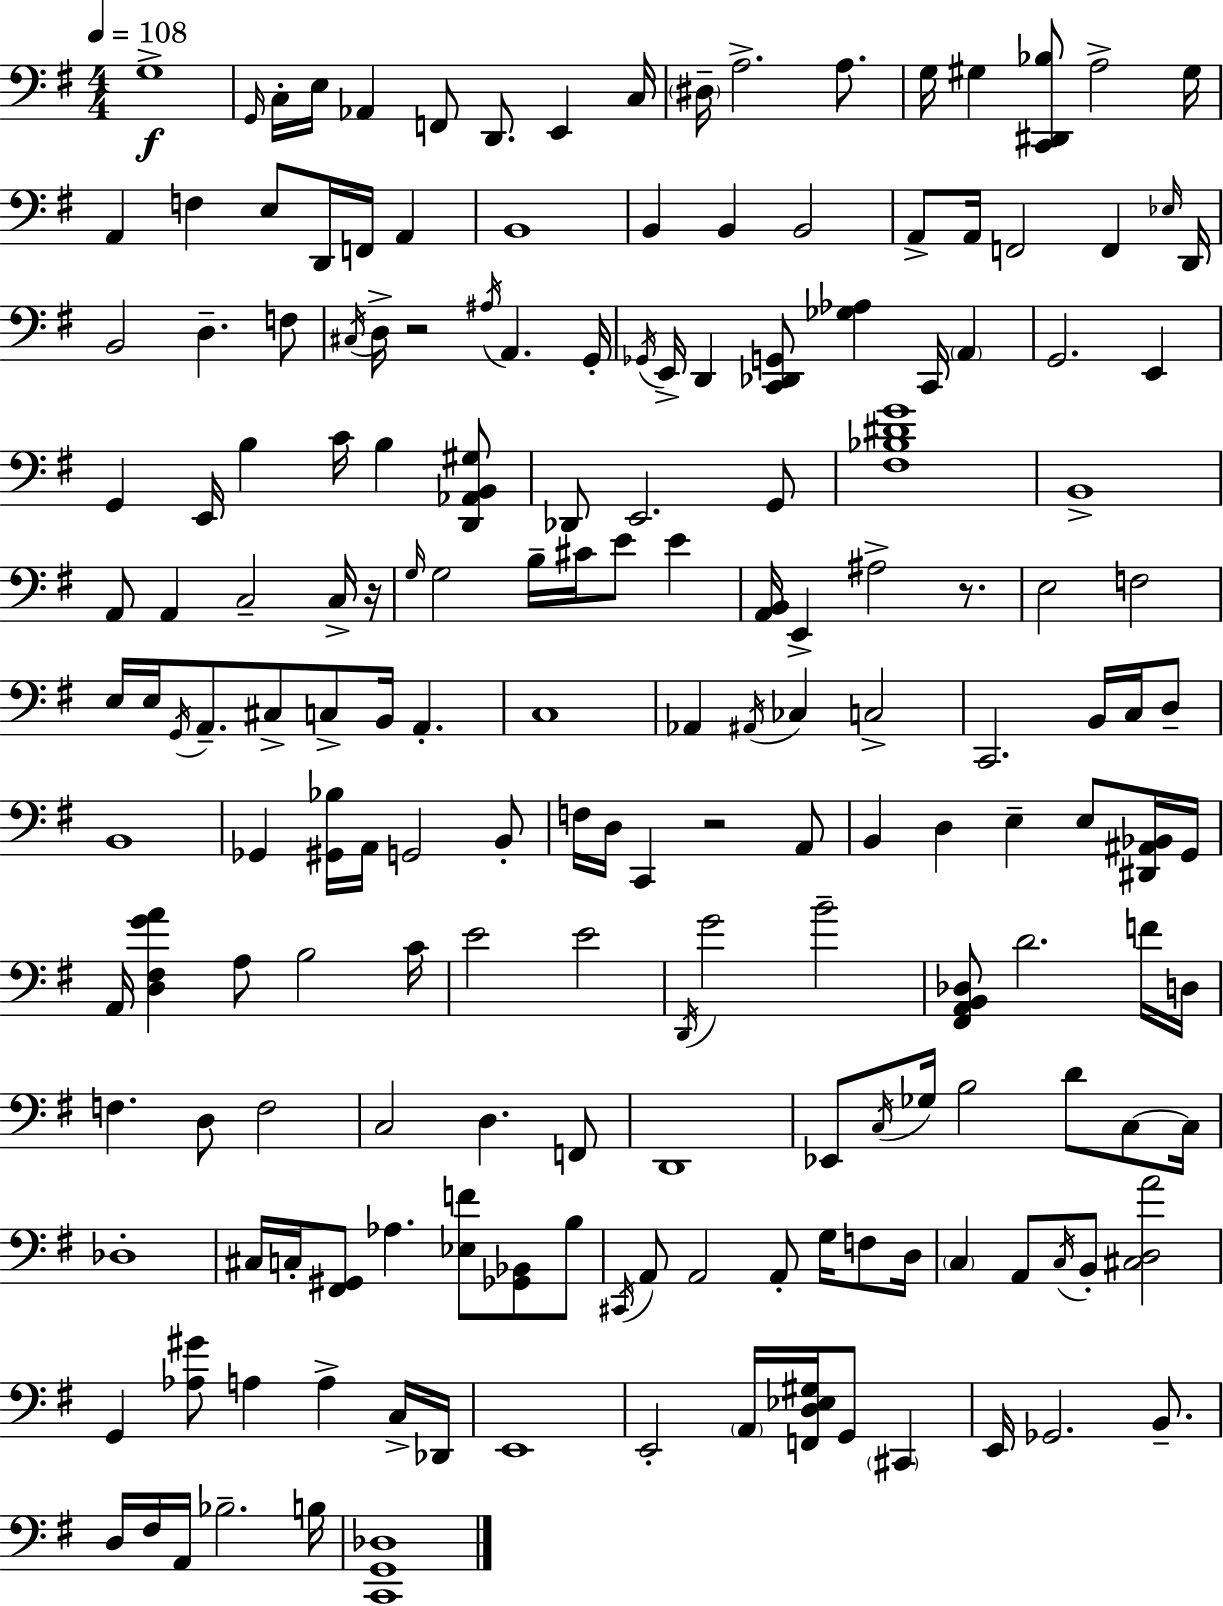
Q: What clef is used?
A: bass